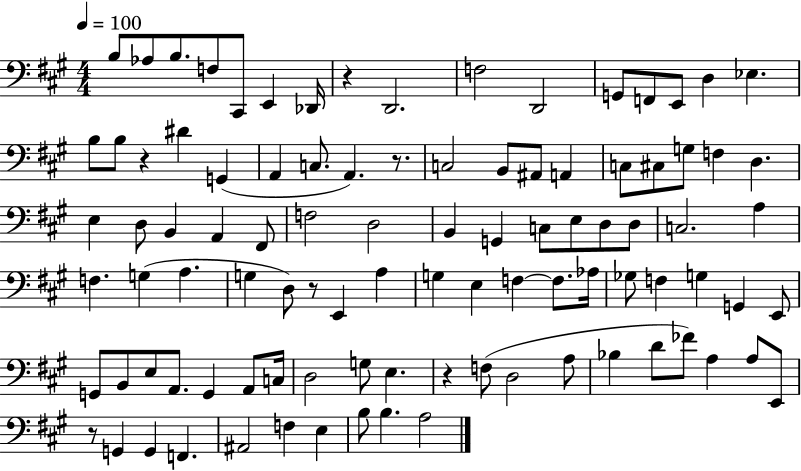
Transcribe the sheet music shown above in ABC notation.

X:1
T:
M:4/4
L:1/8
Q:1/4=100
K:A clef=bass
B, _A, B,3/2 =F, C,, E,,2 _D,,/2 | z2 D,,6 | =F,4 D,,4 | =G,, =F,, E,, D,2 _E,3 |
B, B, z2 ^D2 (=G,,2 | A,,2 =C,3/2 A,,3) z3/2 | =C,4 B,, ^A,, =A,,2 | =C, ^C, =G, =F,2 D,3 |
E,2 D, B,,2 A,,2 F,, | =F,4 D,4 | B,,2 =G,,2 =C, E, D, D, | =C,6 A,2 |
=F,3 (=G,2 A,3 | =G,2 D,) z E,,2 A,2 | =G,2 E,2 =F,2- =F,3/2 _A,/2 | _G, =F,2 =G,2 =G,,2 E,, |
=G,, B,, E, A,,3/2 =G,,2 A,, =C,/2 | D,4 =G, E,3 | z2 (=F, D,4 A, | _B,2 D _F) A,2 A, E,, |
z =G,,2 =G,,2 =F,,3 | ^A,,4 =F,2 E,2 | B, B,3 A,4 |]